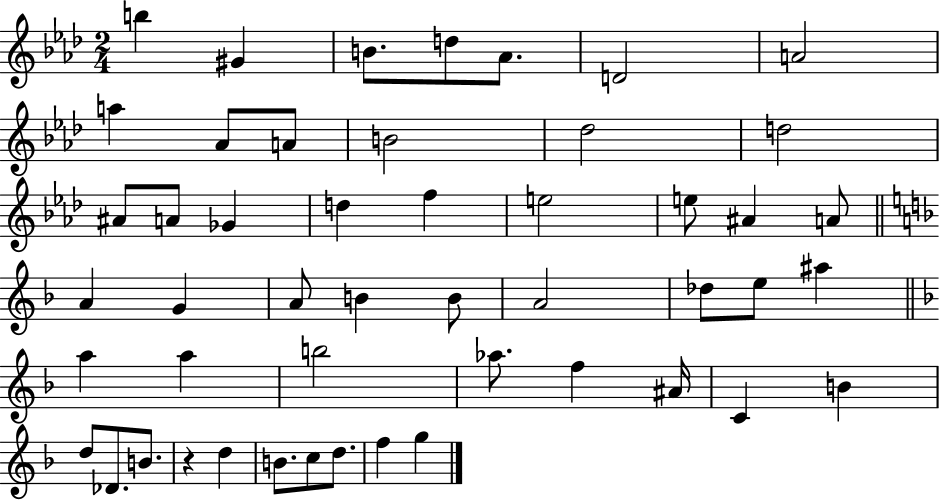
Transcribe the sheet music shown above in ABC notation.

X:1
T:
M:2/4
L:1/8
K:Ab
=b2 ^G2 | =B3/2 =d A3/2 | =D4 | =A4 |
=a2 _A =A | =B4 | d4 | =d4 |
^A =A _G2 | =d2 f2 | =e4 | =e ^A2 =A ||
K:F
A2 G2 | A =B2 =B | A4 | _d e ^a2 ||
K:F
a2 a2 | =b4 | _a3/2 f2 ^A/2 | C2 =B2 |
d _D3/2 =B3/2 | z2 d2 | =B3/2 c d3/2 | f2 g2 |]